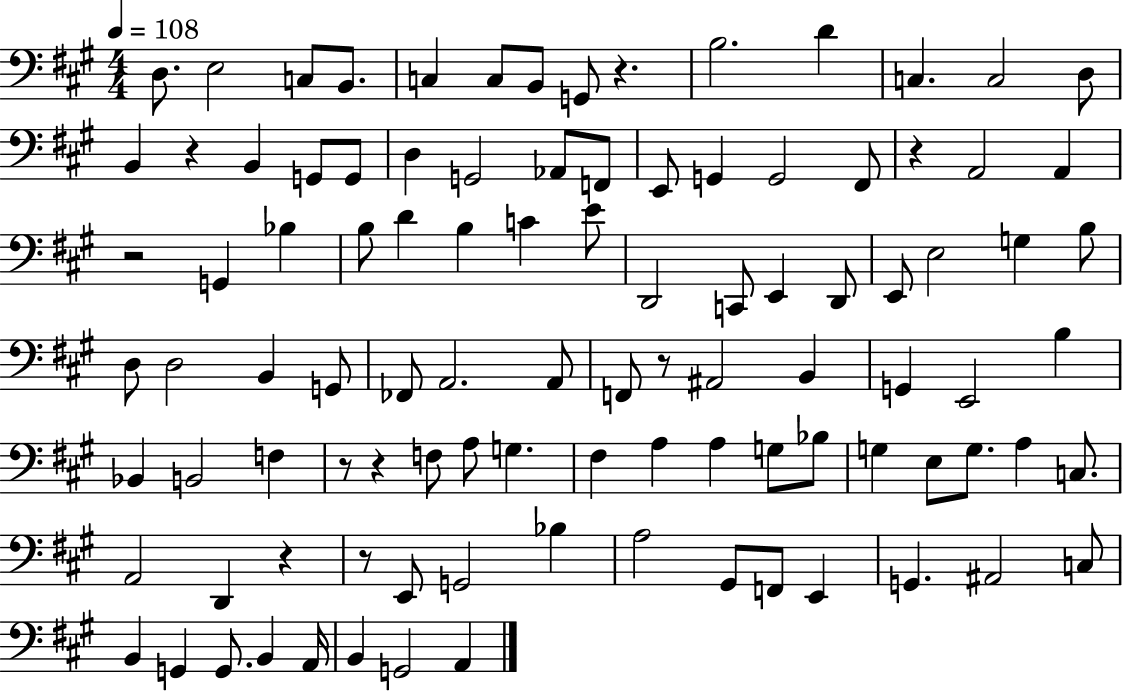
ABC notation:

X:1
T:
M:4/4
L:1/8
Q:1/4=108
K:A clef=bass
D,3/2 E,4 =C, B,,3/2 | =C,2 =C, B,, =G,, z3 | B,6 D2 | =C,3 =C,4 D, |
B,,2 z2 B,,2 =G,, =G,, | D,2 =G,,4 _A,, =F,, | E,, =G,,2 =G,,4 F,, | z2 A,,4 A,,2 |
z4 =G,,2 _B,2 | B, D2 B,2 =C2 E | D,,4 =C,, E,,2 D,, | E,, E,4 =G,2 B, |
D, D,4 B,,2 =G,, | _F,, A,,6 A,, | =F,, z ^A,,4 B,,2 | =G,,2 E,,4 B,2 |
_B,,2 =B,,4 =F,2 | z z2 =F, A, =G,3 | F,2 A,2 A,2 =G, _B, | =G,2 E, =G,3/2 A,2 =C,3/2 |
A,,4 D,,2 z2 | z E,, =G,,4 _B,2 | A,4 G,, =F,, E,,2 | =G,,3 ^A,,4 =C, |
B,,2 =G,,2 =G,,3/2 B,,2 A,,/2 | B,,2 =G,,4 A,,2 |]